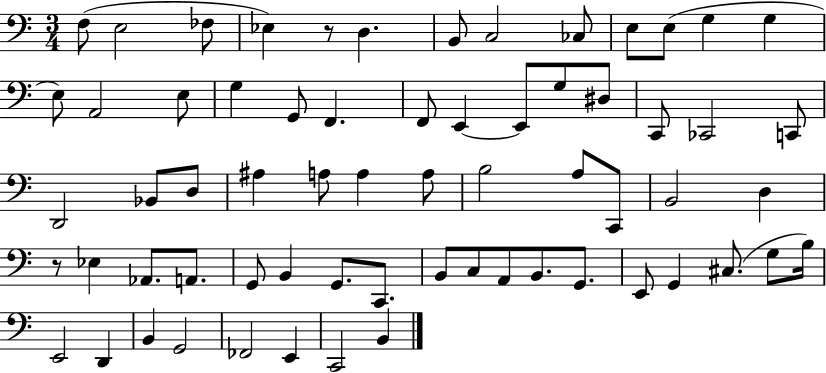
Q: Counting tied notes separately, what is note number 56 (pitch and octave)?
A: E2